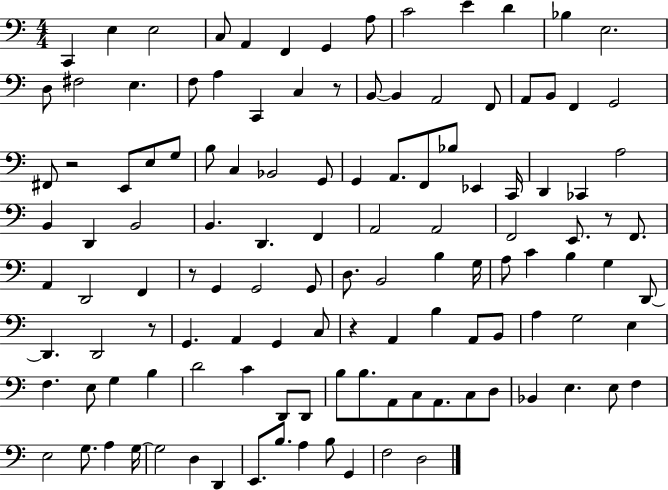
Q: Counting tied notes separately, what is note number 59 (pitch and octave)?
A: F2